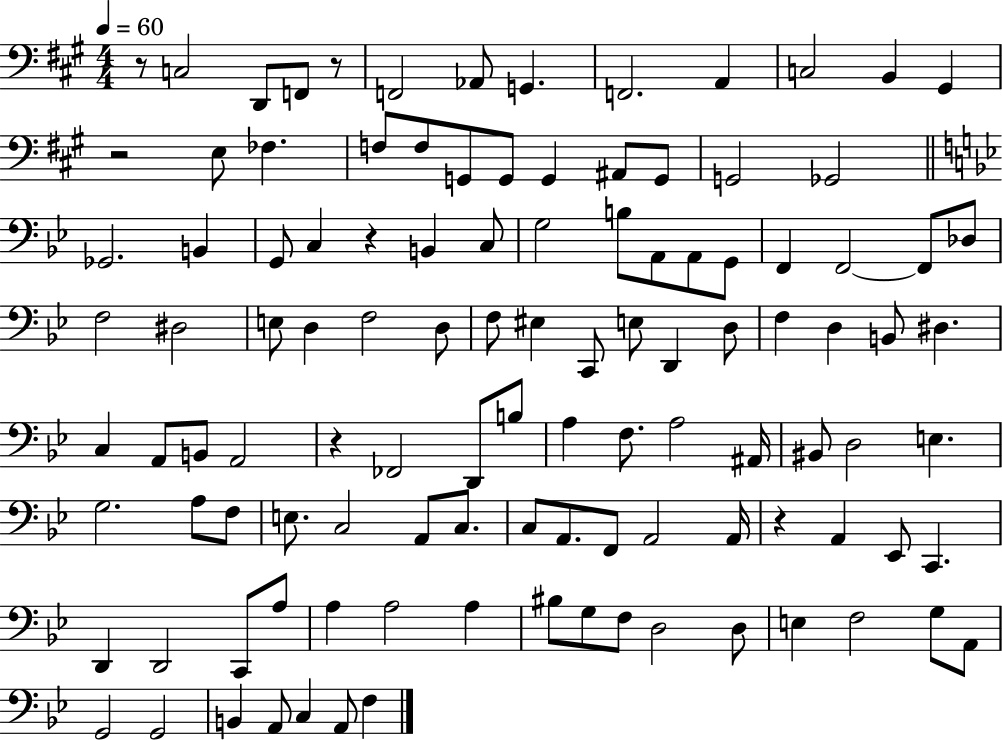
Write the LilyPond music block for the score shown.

{
  \clef bass
  \numericTimeSignature
  \time 4/4
  \key a \major
  \tempo 4 = 60
  r8 c2 d,8 f,8 r8 | f,2 aes,8 g,4. | f,2. a,4 | c2 b,4 gis,4 | \break r2 e8 fes4. | f8 f8 g,8 g,8 g,4 ais,8 g,8 | g,2 ges,2 | \bar "||" \break \key bes \major ges,2. b,4 | g,8 c4 r4 b,4 c8 | g2 b8 a,8 a,8 g,8 | f,4 f,2~ f,8 des8 | \break f2 dis2 | e8 d4 f2 d8 | f8 eis4 c,8 e8 d,4 d8 | f4 d4 b,8 dis4. | \break c4 a,8 b,8 a,2 | r4 fes,2 d,8 b8 | a4 f8. a2 ais,16 | bis,8 d2 e4. | \break g2. a8 f8 | e8. c2 a,8 c8. | c8 a,8. f,8 a,2 a,16 | r4 a,4 ees,8 c,4. | \break d,4 d,2 c,8 a8 | a4 a2 a4 | bis8 g8 f8 d2 d8 | e4 f2 g8 a,8 | \break g,2 g,2 | b,4 a,8 c4 a,8 f4 | \bar "|."
}